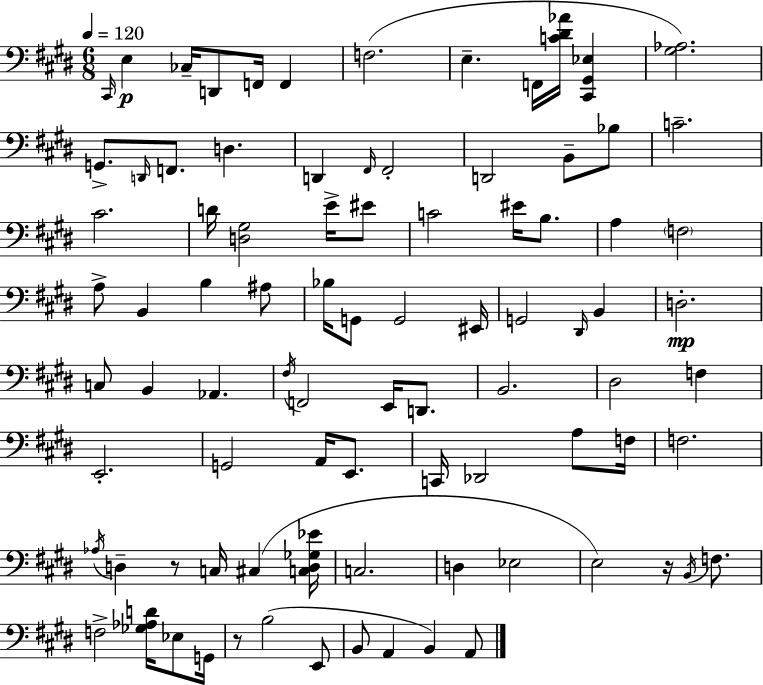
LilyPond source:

{
  \clef bass
  \numericTimeSignature
  \time 6/8
  \key e \major
  \tempo 4 = 120
  \grace { cis,16 }\p e4 ces16-- d,8 f,16 f,4 | f2.( | e4.-- f,16 <c' dis' aes'>16 <cis, gis, ees>4 | <gis aes>2.) | \break g,8.-> \grace { d,16 } f,8. d4. | d,4 \grace { fis,16 } fis,2-. | d,2 b,8-- bes8 | c'2.-- | \break cis'2. | d'16 <d gis>2 e'16-> eis'8 | c'2 eis'16 b8. | a4 \parenthesize f2 | \break a8-> b,4 b4 ais8 | bes16 g,8 g,2 eis,16 | g,2 \grace { dis,16 } b,4 | d2.-.\mp | \break c8 b,4 aes,4. | \acciaccatura { fis16 } f,2 e,16 d,8. | b,2. | dis2 f4 | \break e,2.-. | g,2 a,16 e,8. | c,16 des,2 a8 f16 | f2. | \break \acciaccatura { aes16 } d4-- r8 c16 cis4( <c d ges ees'>16 | c2. | d4 ees2 | e2) r16 \acciaccatura { b,16 } f8. | \break f2-> <ges aes d'>16 ees8 g,16 | r8 b2( e,8 | b,8 a,4 b,4) a,8 | \bar "|."
}